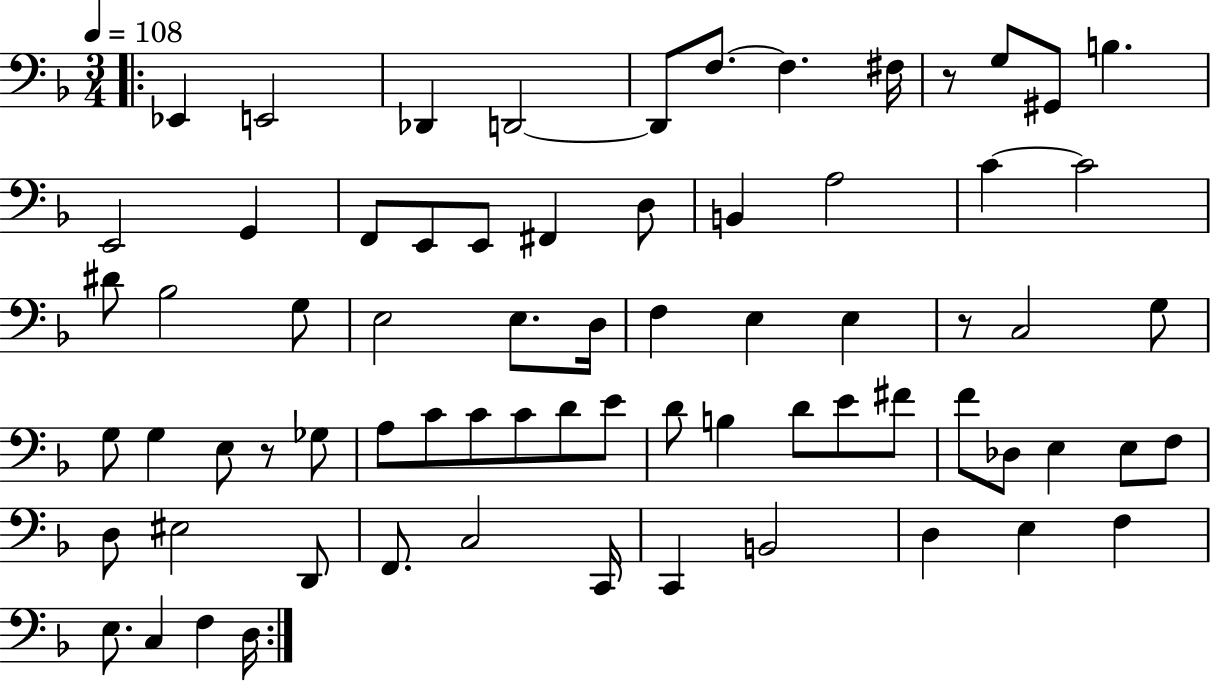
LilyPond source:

{
  \clef bass
  \numericTimeSignature
  \time 3/4
  \key f \major
  \tempo 4 = 108
  \repeat volta 2 { \bar ".|:" ees,4 e,2 | des,4 d,2~ | d,8 f8.~ f4. fis16 | r8 g8 gis,8 b4. | \break e,2 g,4 | f,8 e,8 e,8 fis,4 d8 | b,4 a2 | c'4~ c'2 | \break dis'8 bes2 g8 | e2 e8. d16 | f4 e4 e4 | r8 c2 g8 | \break g8 g4 e8 r8 ges8 | a8 c'8 c'8 c'8 d'8 e'8 | d'8 b4 d'8 e'8 fis'8 | f'8 des8 e4 e8 f8 | \break d8 eis2 d,8 | f,8. c2 c,16 | c,4 b,2 | d4 e4 f4 | \break e8. c4 f4 d16 | }
}